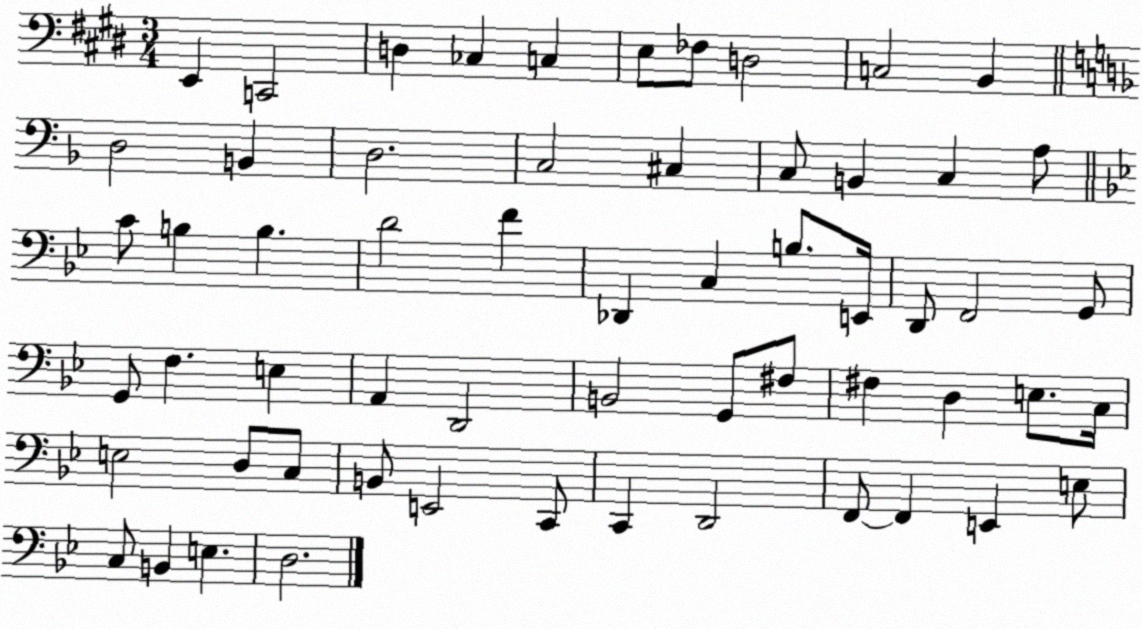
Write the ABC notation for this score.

X:1
T:
M:3/4
L:1/8
K:E clef=bass
E,,2 =C,,4 | =D,2 _C,2 =C,2 | E, _F, =D,4 | =C,4 B,,2 ||
K:F clef=bass
D,4 =B,,2 | D,6 | C,4 ^C,2 | C, =B,,2 C,2 A, ||
K:Gm clef=bass
C =B,2 =B,3 | D4 F2 | _D,,2 C,2 =B,3/2 =E,,/2 | D,, F,,4 G,, |
G,, F,3 =E,2 | A,,2 D,,4 | =B,,4 G,, ^F, | ^F,2 D,2 =E,3/2 C,/2 |
=E,4 D, C, | =B,, =E,,4 C,, | C,,2 D,,4 | F,,- F,,2 =E,,2 =E, |
C, =B,,2 =E,3 | D,6 |]